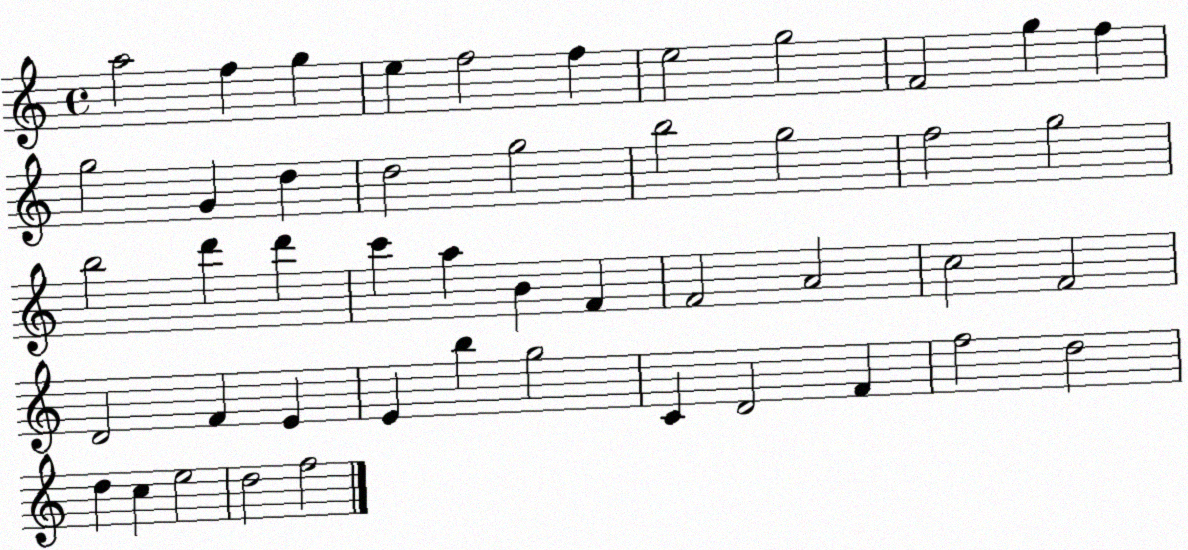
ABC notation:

X:1
T:
M:C
L:1/8
K:C
a4 f2 g2 | e2 f4 f2 | e4 g4 | F4 g2 f2 |
g4 G2 d2 | d4 g4 | b4 g4 | f4 g4 |
b4 d'2 d'2 | c'2 a2 B2 F2 | F4 A4 | c4 F4 |
D4 F2 E2 | E2 b2 g4 | C2 D4 F2 | f4 d4 |
d2 c2 e4 | d4 f4 |]